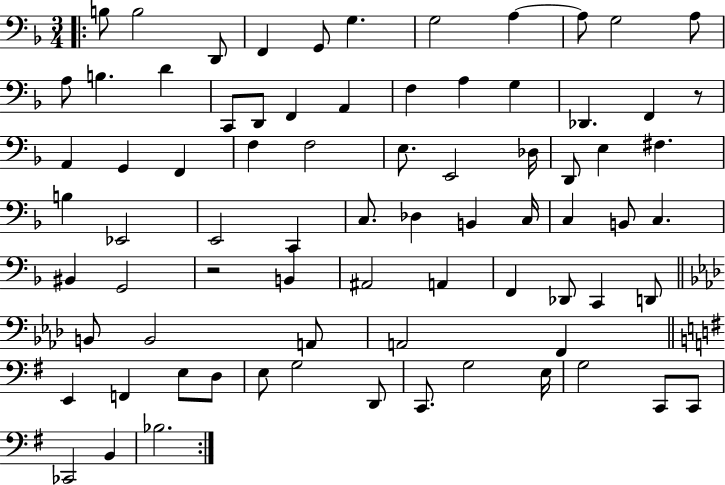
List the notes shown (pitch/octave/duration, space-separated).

B3/e B3/h D2/e F2/q G2/e G3/q. G3/h A3/q A3/e G3/h A3/e A3/e B3/q. D4/q C2/e D2/e F2/q A2/q F3/q A3/q G3/q Db2/q. F2/q R/e A2/q G2/q F2/q F3/q F3/h E3/e. E2/h Db3/s D2/e E3/q F#3/q. B3/q Eb2/h E2/h C2/q C3/e. Db3/q B2/q C3/s C3/q B2/e C3/q. B#2/q G2/h R/h B2/q A#2/h A2/q F2/q Db2/e C2/q D2/e B2/e B2/h A2/e A2/h F2/q E2/q F2/q E3/e D3/e E3/e G3/h D2/e C2/e. G3/h E3/s G3/h C2/e C2/e Cb2/h B2/q Bb3/h.